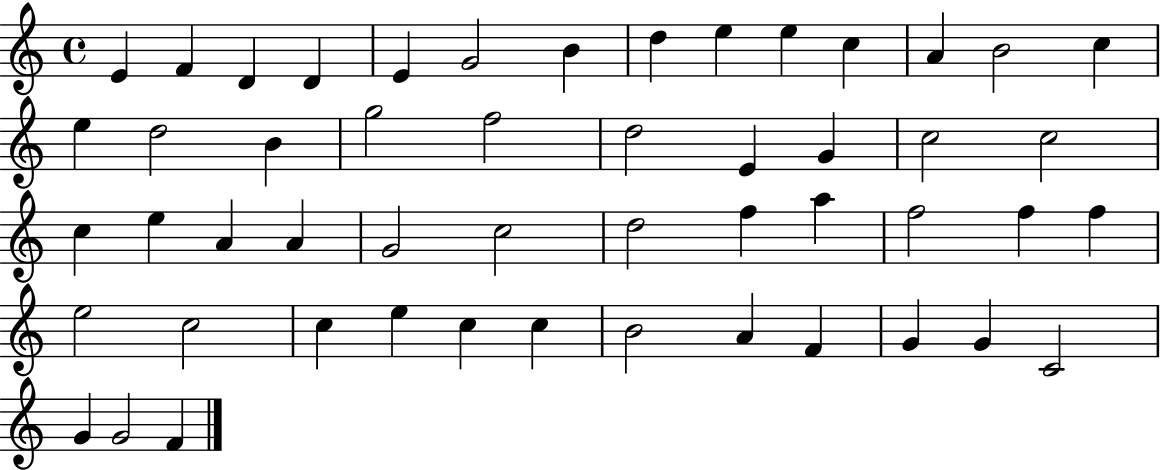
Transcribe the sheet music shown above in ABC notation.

X:1
T:
M:C
L:1/8
K:C
E2 F2 D2 D2 | E2 G4 B2 | d2 e2 e2 c2 | A2 B4 c2 |
e2 d4 B2 | g4 f4 | d4 E2 G2 | c4 c4 |
c2 e2 A2 A2 | G4 c4 | d4 f2 a2 | f4 f2 f2 |
e4 c4 | c2 e2 c2 c2 | B4 A2 F2 | G2 G2 C4 |
G2 G4 F2 |]